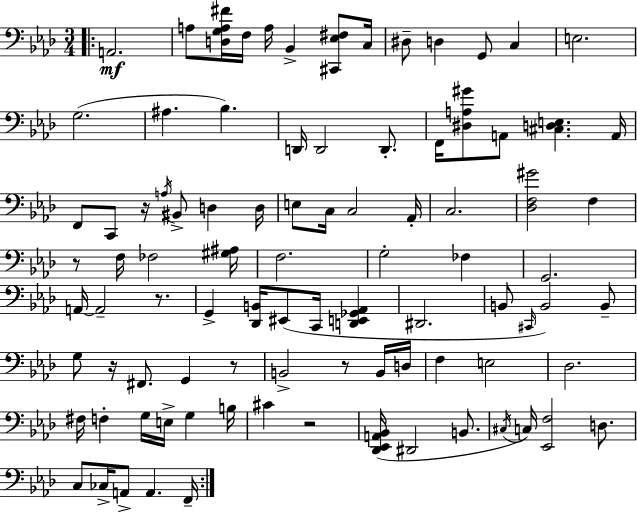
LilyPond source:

{
  \clef bass
  \numericTimeSignature
  \time 3/4
  \key aes \major
  \repeat volta 2 { \bar ".|:" a,2.\mf | a8 <d g a fis'>16 f16 a16 bes,4-> <cis, ees fis>8 c16 | dis8-- d4 g,8 c4 | e2. | \break g2.( | ais4. bes4.) | d,16 d,2 d,8.-. | f,16 <dis a gis'>8 a,8 <cis d e>4. a,16 | \break f,8 c,8 r16 \acciaccatura { a16 } bis,8-> d4 d16 | e8 c16 c2 aes,16-. | c2. | <des f gis'>2 f4 | \break r8 f16 fes2 <gis ais>16 | f2. | g2-. fes4 | g,2. | \break a,16~ a,2-- r8. | g,4-> <des, b,>16 eis,8( c,16 <d, e, ges, aes,>4 | dis,2. | b,8 \grace { cis,16 }) b,2 b,8-- | \break g8 r16 fis,8. g,4 r8 | b,2-> r8 b,16 d16 | f4 e2 | des2. | \break fis16 f4-. g16 e16-> g4 b16 | cis'4 r2 | <des, ees, a, bes,>16( dis,2 b,8. | \acciaccatura { cis16 }) c16 <ees, f>2 d8. | \break c8 ces16-> a,8-> a,4. f,16-- | }
}